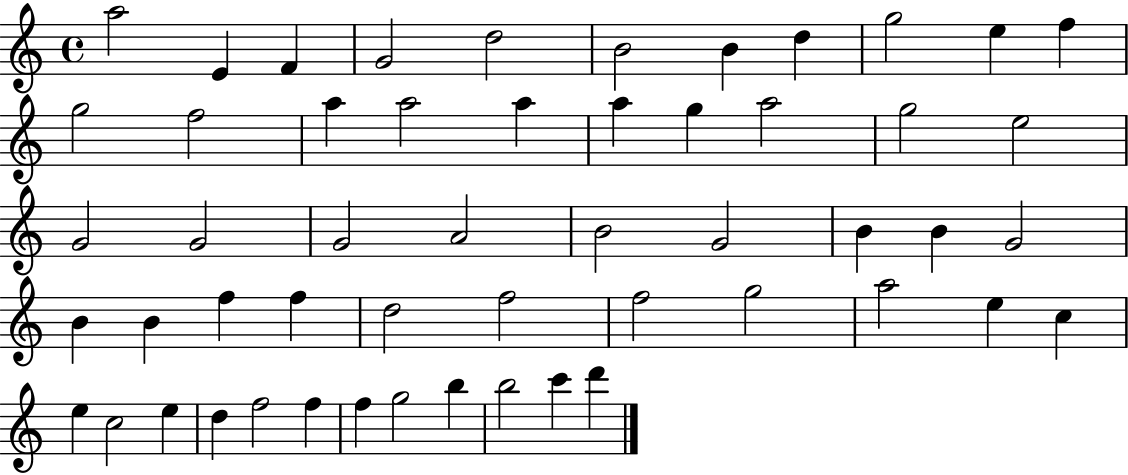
{
  \clef treble
  \time 4/4
  \defaultTimeSignature
  \key c \major
  a''2 e'4 f'4 | g'2 d''2 | b'2 b'4 d''4 | g''2 e''4 f''4 | \break g''2 f''2 | a''4 a''2 a''4 | a''4 g''4 a''2 | g''2 e''2 | \break g'2 g'2 | g'2 a'2 | b'2 g'2 | b'4 b'4 g'2 | \break b'4 b'4 f''4 f''4 | d''2 f''2 | f''2 g''2 | a''2 e''4 c''4 | \break e''4 c''2 e''4 | d''4 f''2 f''4 | f''4 g''2 b''4 | b''2 c'''4 d'''4 | \break \bar "|."
}